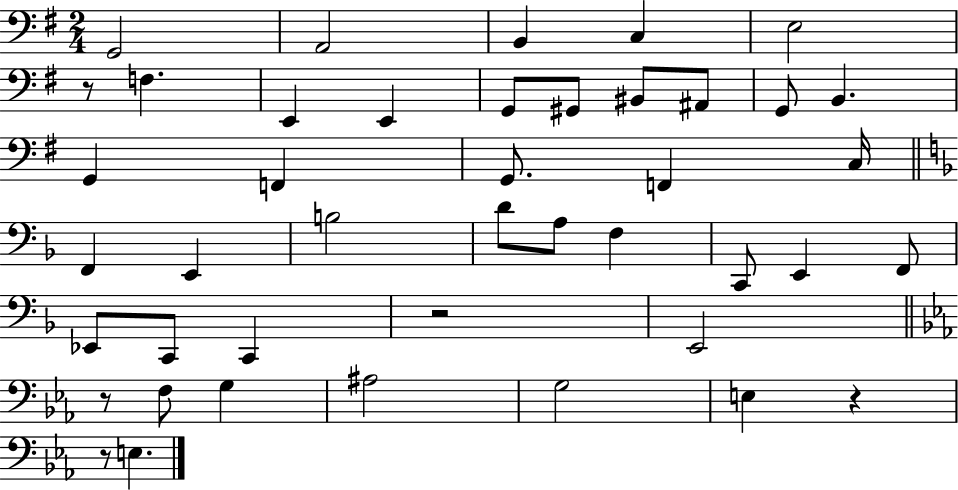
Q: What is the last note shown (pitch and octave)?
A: E3